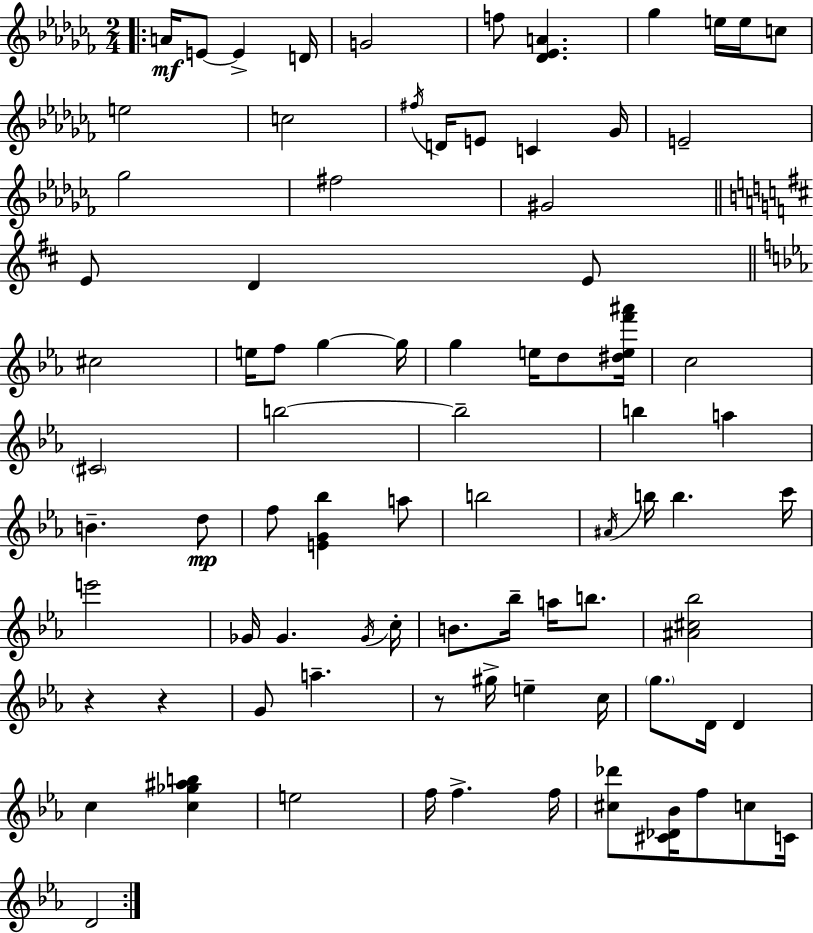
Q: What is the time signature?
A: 2/4